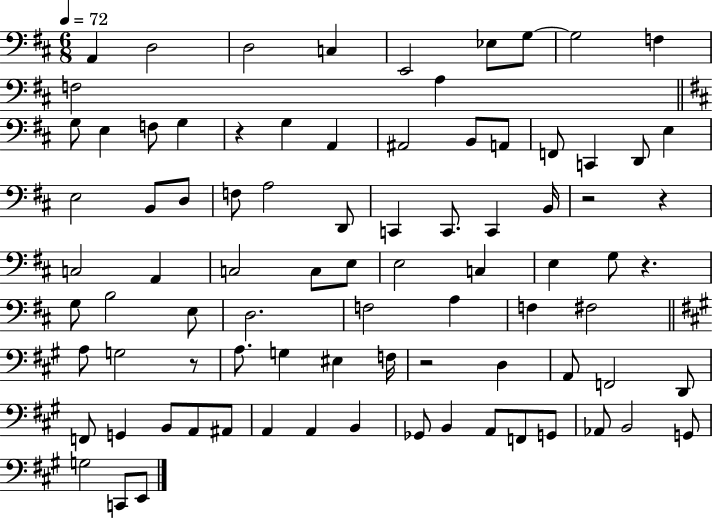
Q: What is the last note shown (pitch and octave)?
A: E2